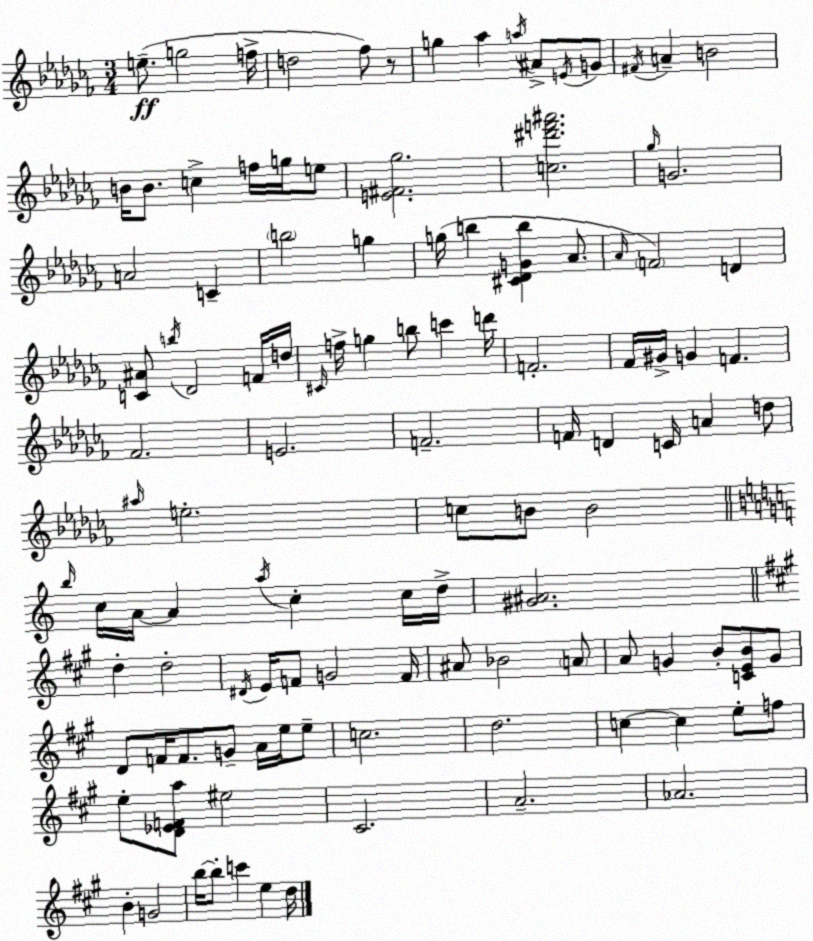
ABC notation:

X:1
T:
M:3/4
L:1/8
K:Abm
(!ff!!tenuto!=e3/2 =g4 !accent!=f/2 | =d4 f) z | =g2 a2 {/=a/2} !accent!^A {/=E/2} =G | {/^F/2} !tenuto!=A2 =B4 |
=B/2 =B3/2 !accent!=c2 =f/2 =g/2 =e | [=E^Fg]6 | [=c^d'=f'^a']6 | {g/2} =G6 |
=A4 !tenuto!=C2 | =b4 =g2 | (=g/2 =b2 [^CD=G=b]2 A3/2 | {A/2} =F4) =D2 |
[=C^A] {/=b/2} D4 =F/2 =d/2 | {^C/2} !accent!=f/2 =g2 =b =c'2 =d'/2 | .=F6 | F/2 !accent!^G/2 =G2 =F3 |
F6 | =E6 | !tenuto!=F6 | =F/2 =D2 =C/2 =A2 =d |
{^a/2} .=e6 | =c =B =B4 ||
K:Am
{b/2} c/2 A/2- A2 {/a/2} .c2 c/2 !accent!d/2 | [^G^A]6 ||
K:A
.d2 .d4 | {/^D/2} E/2 =F =G4 =F/2 | ^A _B4 =A | A =G2 .B [=CEB] =G |
D =F/2 =F3/2 !tenuto!=G A/2 e/2 !tenuto!e | =c6 | d6 | =c2- =c2 .e =f |
.e [D_E=Fa] ^e4 | C6 | !tenuto!A6 | _A6 |
.B2 =G4 | b/2- .b =c'2 e2 d/2 |]